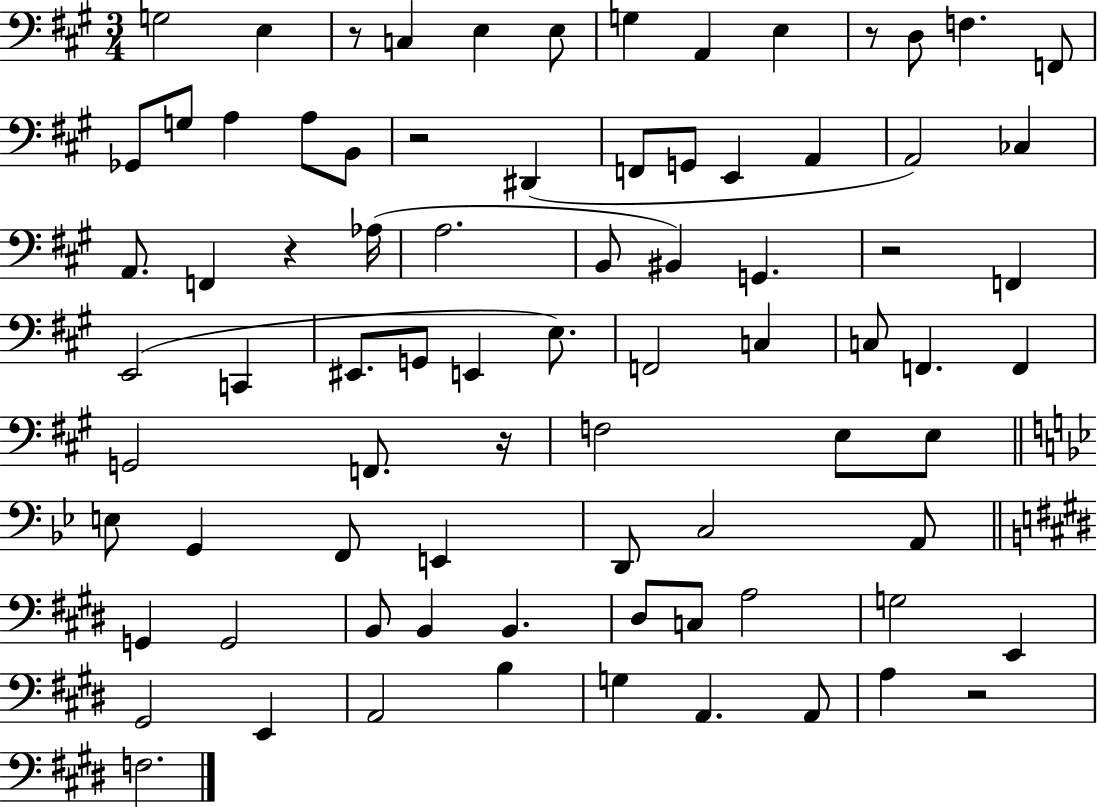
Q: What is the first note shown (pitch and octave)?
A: G3